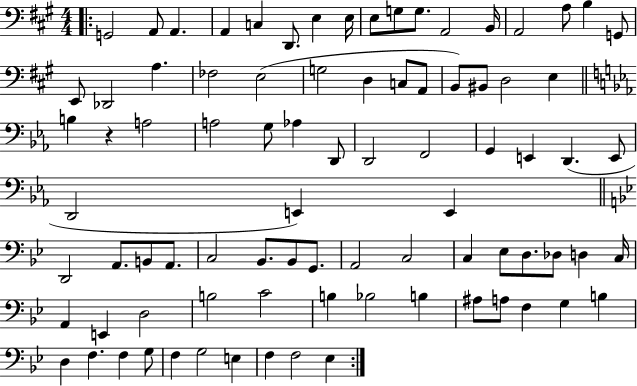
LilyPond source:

{
  \clef bass
  \numericTimeSignature
  \time 4/4
  \key a \major
  \repeat volta 2 { \bar ".|:" g,2 a,8 a,4. | a,4 c4 d,8. e4 e16 | e8 g8 g8. a,2 b,16 | a,2 a8 b4 g,8 | \break e,8 des,2 a4. | fes2 e2( | g2 d4 c8 a,8 | b,8) bis,8 d2 e4 | \break \bar "||" \break \key ees \major b4 r4 a2 | a2 g8 aes4 d,8 | d,2 f,2 | g,4 e,4 d,4.( e,8 | \break d,2 e,4) e,4 | \bar "||" \break \key bes \major d,2 a,8. b,8 a,8. | c2 bes,8. bes,8 g,8. | a,2 c2 | c4 ees8 d8. des8 d4 c16 | \break a,4 e,4 d2 | b2 c'2 | b4 bes2 b4 | ais8 a8 f4 g4 b4 | \break d4 f4. f4 g8 | f4 g2 e4 | f4 f2 ees4 | }
}